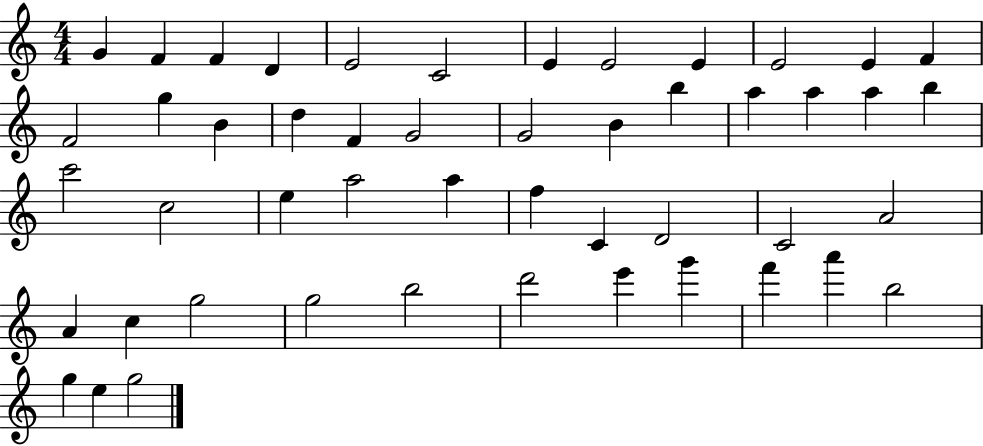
X:1
T:
M:4/4
L:1/8
K:C
G2 F2 F2 D2 | E4 C4 | E2 E4 E2 | E4 E2 F2 |
F4 g2 B2 | d2 F2 G4 | G4 B2 b2 | a2 a2 a2 b2 |
c'4 c4 | e2 a4 a2 | f2 C2 D4 | C4 A4 |
A2 c2 g4 | g4 b4 | d'4 e'2 g'2 | f'2 a'2 b4 |
g2 e2 g4 |]